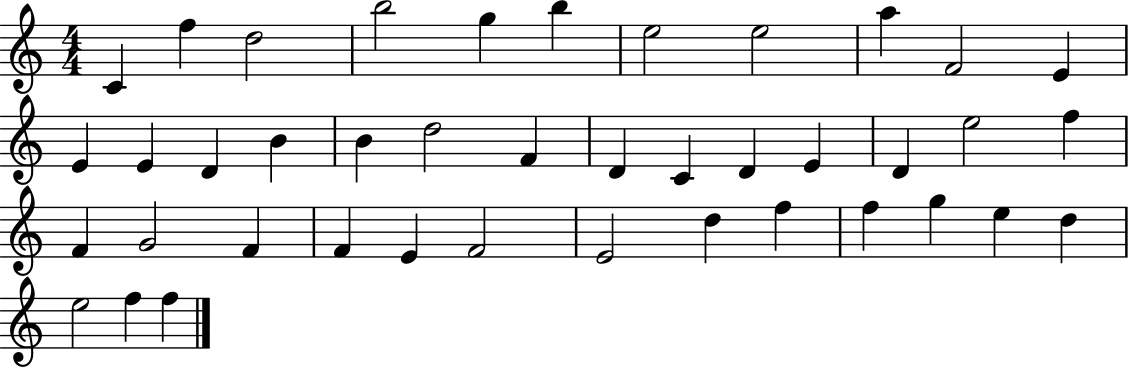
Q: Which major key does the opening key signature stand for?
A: C major